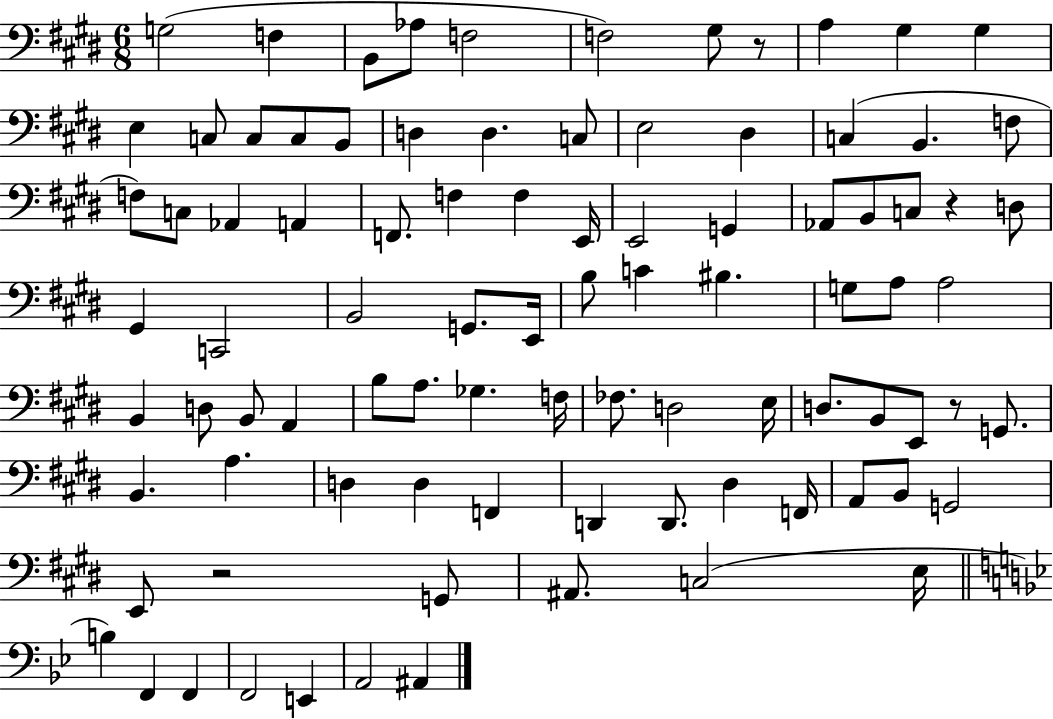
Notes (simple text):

G3/h F3/q B2/e Ab3/e F3/h F3/h G#3/e R/e A3/q G#3/q G#3/q E3/q C3/e C3/e C3/e B2/e D3/q D3/q. C3/e E3/h D#3/q C3/q B2/q. F3/e F3/e C3/e Ab2/q A2/q F2/e. F3/q F3/q E2/s E2/h G2/q Ab2/e B2/e C3/e R/q D3/e G#2/q C2/h B2/h G2/e. E2/s B3/e C4/q B#3/q. G3/e A3/e A3/h B2/q D3/e B2/e A2/q B3/e A3/e. Gb3/q. F3/s Fb3/e. D3/h E3/s D3/e. B2/e E2/e R/e G2/e. B2/q. A3/q. D3/q D3/q F2/q D2/q D2/e. D#3/q F2/s A2/e B2/e G2/h E2/e R/h G2/e A#2/e. C3/h E3/s B3/q F2/q F2/q F2/h E2/q A2/h A#2/q